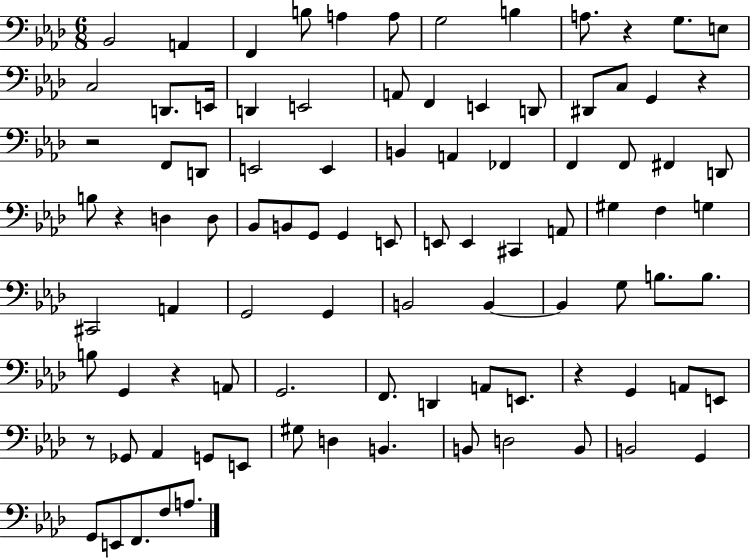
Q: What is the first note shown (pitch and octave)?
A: Bb2